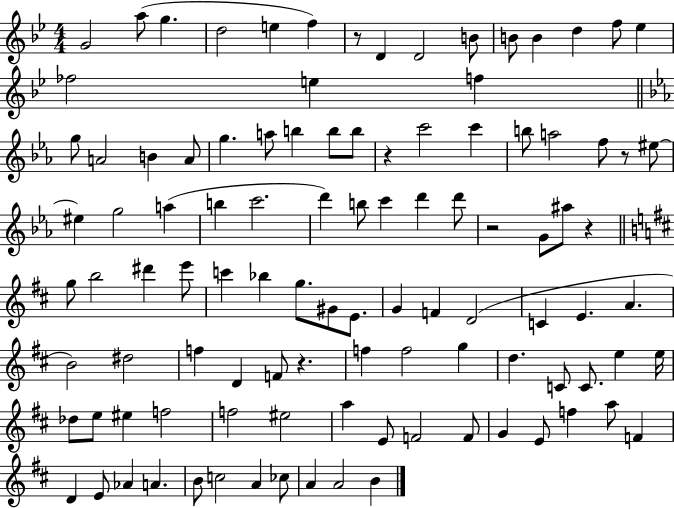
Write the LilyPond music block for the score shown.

{
  \clef treble
  \numericTimeSignature
  \time 4/4
  \key bes \major
  g'2 a''8( g''4. | d''2 e''4 f''4) | r8 d'4 d'2 b'8 | b'8 b'4 d''4 f''8 ees''4 | \break fes''2 e''4 f''4 | \bar "||" \break \key ees \major g''8 a'2 b'4 a'8 | g''4. a''8 b''4 b''8 b''8 | r4 c'''2 c'''4 | b''8 a''2 f''8 r8 eis''8~ | \break eis''4 g''2 a''4( | b''4 c'''2. | d'''4) b''8 c'''4 d'''4 d'''8 | r2 g'8 ais''8 r4 | \break \bar "||" \break \key d \major g''8 b''2 dis'''4 e'''8 | c'''4 bes''4 g''8. gis'8 e'8. | g'4 f'4 d'2( | c'4 e'4. a'4. | \break b'2) dis''2 | f''4 d'4 f'8 r4. | f''4 f''2 g''4 | d''4. c'8 c'8. e''4 e''16 | \break des''8 e''8 eis''4 f''2 | f''2 eis''2 | a''4 e'8 f'2 f'8 | g'4 e'8 f''4 a''8 f'4 | \break d'4 e'8 aes'4 a'4. | b'8 c''2 a'4 ces''8 | a'4 a'2 b'4 | \bar "|."
}